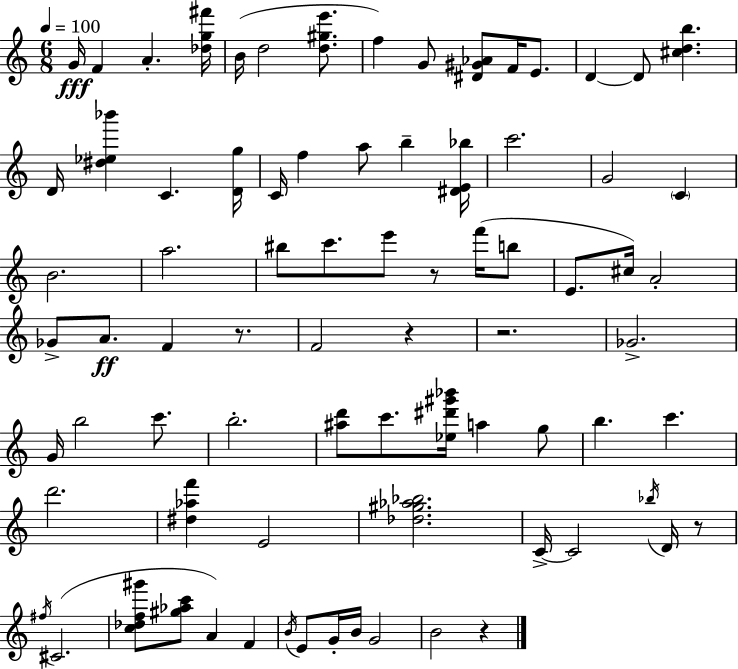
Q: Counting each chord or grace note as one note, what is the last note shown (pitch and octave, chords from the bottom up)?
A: B4